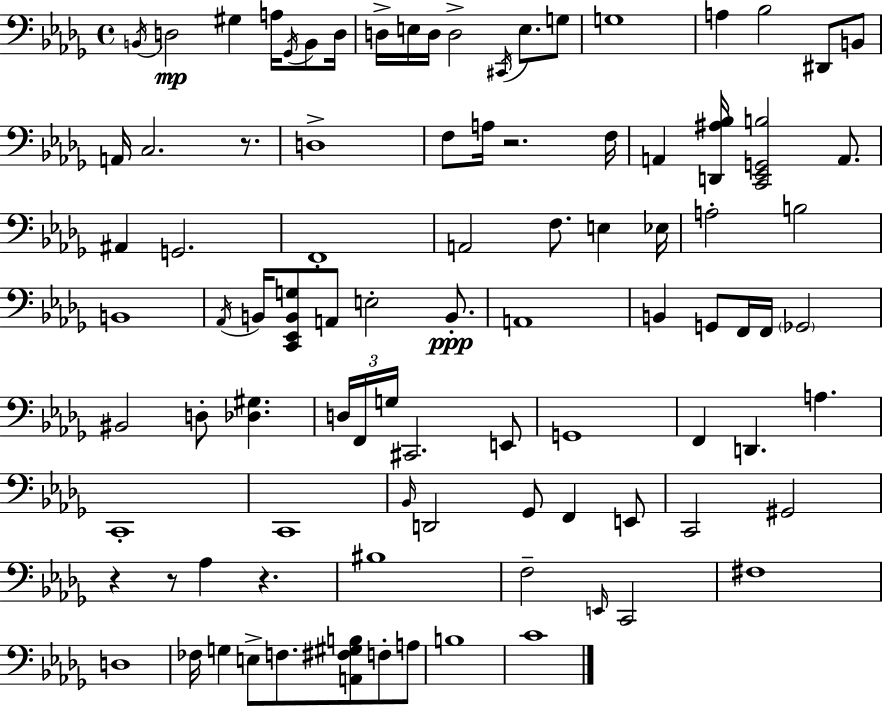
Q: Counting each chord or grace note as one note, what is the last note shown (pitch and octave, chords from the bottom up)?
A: C4